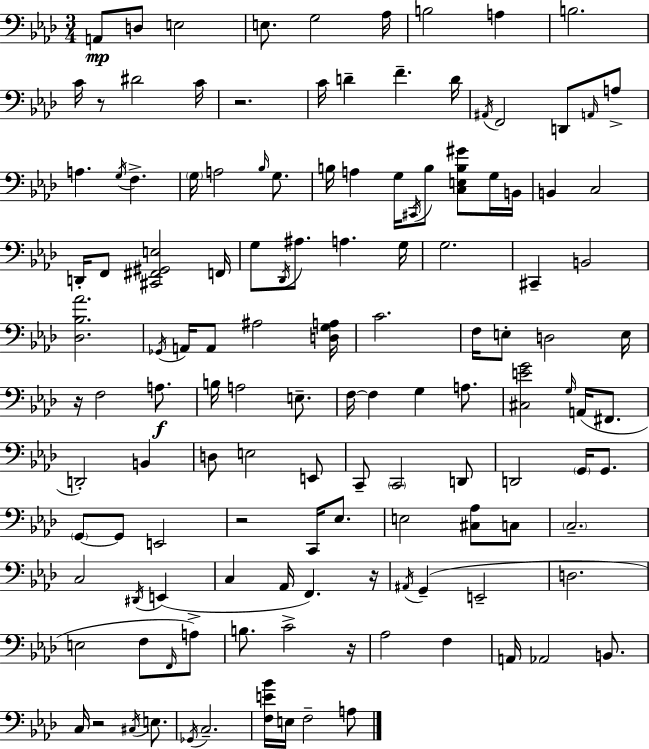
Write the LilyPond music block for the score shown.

{
  \clef bass
  \numericTimeSignature
  \time 3/4
  \key f \minor
  a,8\mp d8 e2 | e8. g2 aes16 | b2 a4 | b2. | \break c'16 r8 dis'2 c'16 | r2. | c'16 d'4-- f'4.-- d'16 | \acciaccatura { ais,16 } f,2 d,8 \grace { a,16 } a8-> | \break a4. \acciaccatura { g16 } f4.-> | \parenthesize g16 a2 \grace { bes16 } g8. | b16 a4 g16 \acciaccatura { cis,16 } b8 <c e b gis'>8 g16 b,16 | b,4 c2 | \break d,16-. f,8 <cis, fis, gis, e>2 f,16 | g8 \acciaccatura { des,16 } ais8. a4. g16 | g2. | cis,4-- b,2 | \break <des bes aes'>2. | \acciaccatura { ges,16 } a,16 a,8 ais2 <d g a>16 | c'2. | f16 e8-. d2 e16 | \break r16 f2 a8.\f | b16 a2 e8.-- | f16~ f4 g4 a8. | <cis e' g'>2 \grace { g16 }( a,16 fis,8. | \break d,2-.) b,4 | d8 e2 e,8 | c,8-- \parenthesize c,2 d,8 | d,2 \parenthesize g,16 g,8. | \break \parenthesize g,8~ g,8 e,2 | r2 c,16 ees8. | e2 <cis aes>8 c8 | \parenthesize c2.-- | \break c2 \acciaccatura { dis,16 } e,4( | c4 aes,16 f,4.) r16 | \acciaccatura { ais,16 } g,4--( e,2-- | d2. | \break e2 f8 \grace { f,16 }) a8-> | b8. c'2-> r16 | aes2 f4 | a,16 aes,2 b,8. | \break c16 r2 \acciaccatura { cis16 } e8. | \acciaccatura { ges,16 } c2.-- | <f e' bes'>16 e16 f2-- a8 | \bar "|."
}